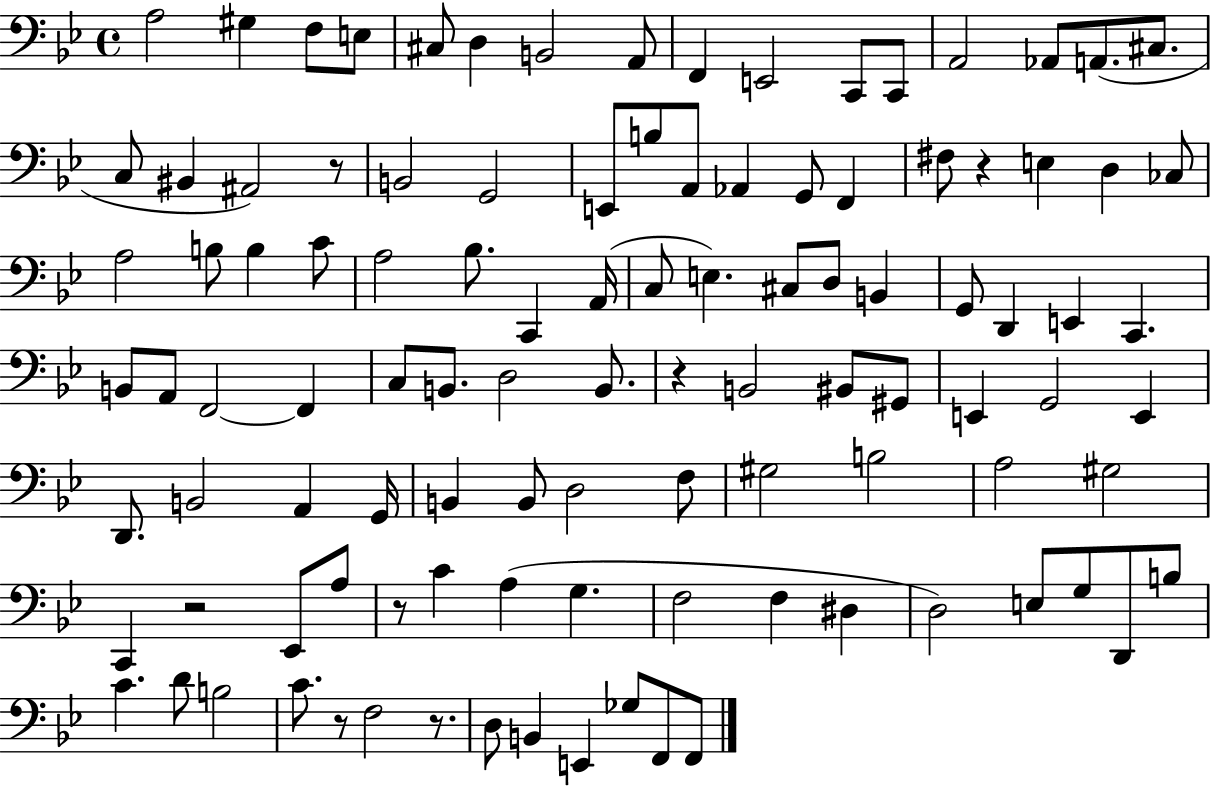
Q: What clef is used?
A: bass